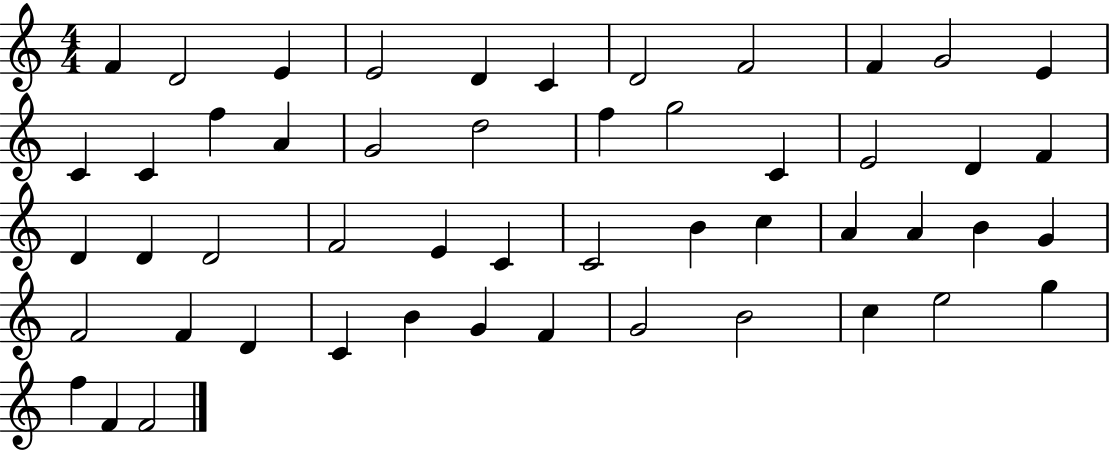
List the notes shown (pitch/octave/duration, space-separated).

F4/q D4/h E4/q E4/h D4/q C4/q D4/h F4/h F4/q G4/h E4/q C4/q C4/q F5/q A4/q G4/h D5/h F5/q G5/h C4/q E4/h D4/q F4/q D4/q D4/q D4/h F4/h E4/q C4/q C4/h B4/q C5/q A4/q A4/q B4/q G4/q F4/h F4/q D4/q C4/q B4/q G4/q F4/q G4/h B4/h C5/q E5/h G5/q F5/q F4/q F4/h